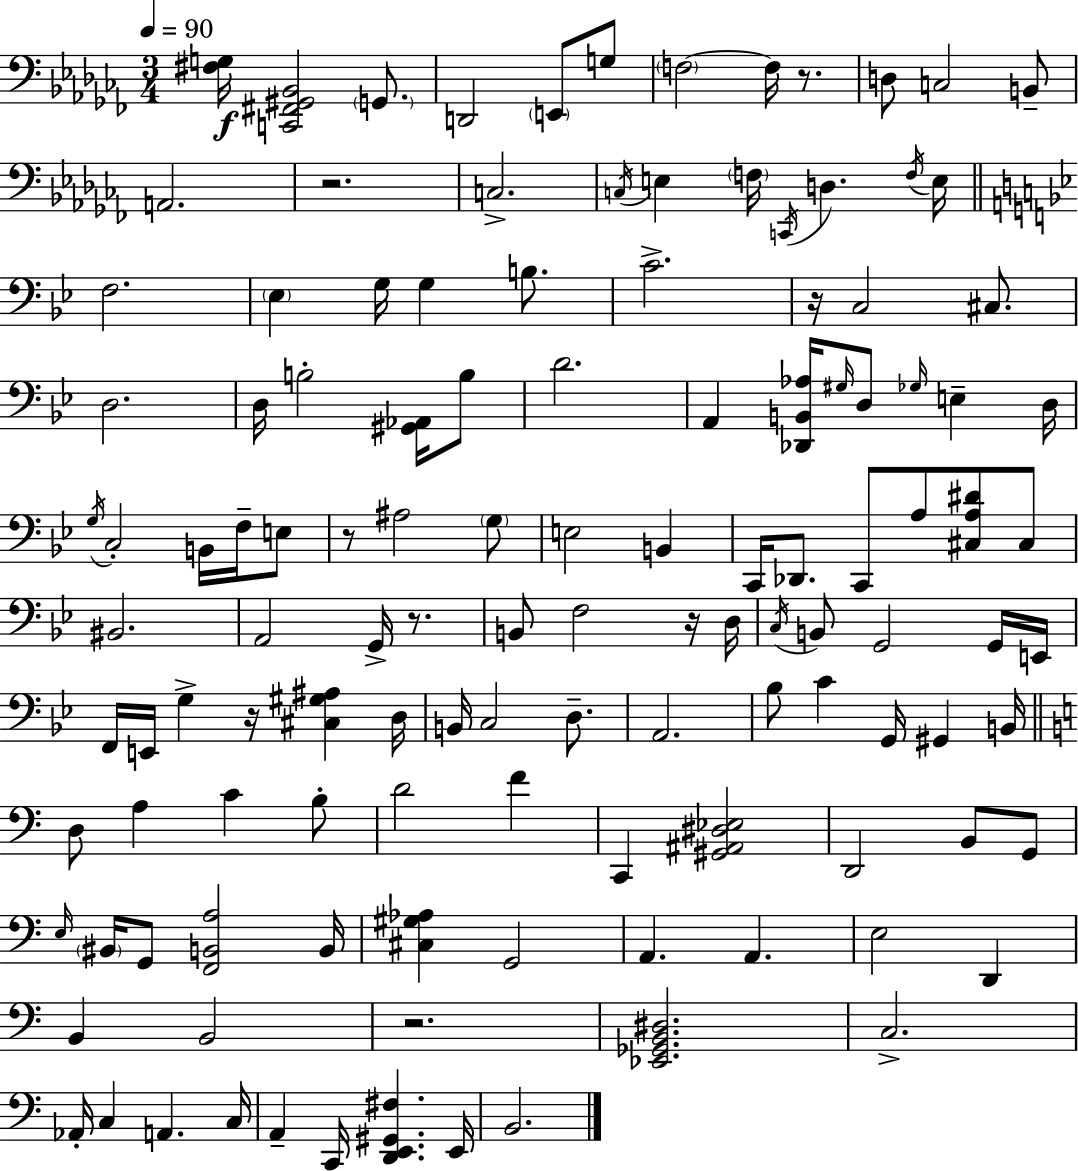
[F#3,G3]/s [C2,F#2,G#2,Bb2]/h G2/e. D2/h E2/e G3/e F3/h F3/s R/e. D3/e C3/h B2/e A2/h. R/h. C3/h. {C3/s} E3/q F3/s {C2/s} D3/q. {F3/s} E3/s F3/h. Eb3/q G3/s G3/q B3/e. C4/h. R/s C3/h C#3/e. D3/h. D3/s B3/h [G#2,Ab2]/s B3/e D4/h. A2/q [Db2,B2,Ab3]/s {G#3/s} D3/e {Gb3/s} E3/q D3/s {G3/s} C3/h B2/s F3/s E3/e R/e A#3/h G3/e E3/h B2/q C2/s Db2/e. C2/e A3/e [C#3,A3,D#4]/e C#3/e B#2/h. A2/h G2/s R/e. B2/e F3/h R/s D3/s {C3/s} B2/e G2/h G2/s E2/s F2/s E2/s G3/q R/s [C#3,G#3,A#3]/q D3/s B2/s C3/h D3/e. A2/h. Bb3/e C4/q G2/s G#2/q B2/s D3/e A3/q C4/q B3/e D4/h F4/q C2/q [G#2,A#2,D#3,Eb3]/h D2/h B2/e G2/e {E3/s} B#2/s G2/e [F2,B2,A3]/h B2/s [C#3,G#3,Ab3]/q G2/h A2/q. A2/q. E3/h D2/q B2/q B2/h R/h. [Eb2,Gb2,B2,D#3]/h. C3/h. Ab2/s C3/q A2/q. C3/s A2/q C2/s [D2,E2,G#2,F#3]/q. E2/s B2/h.